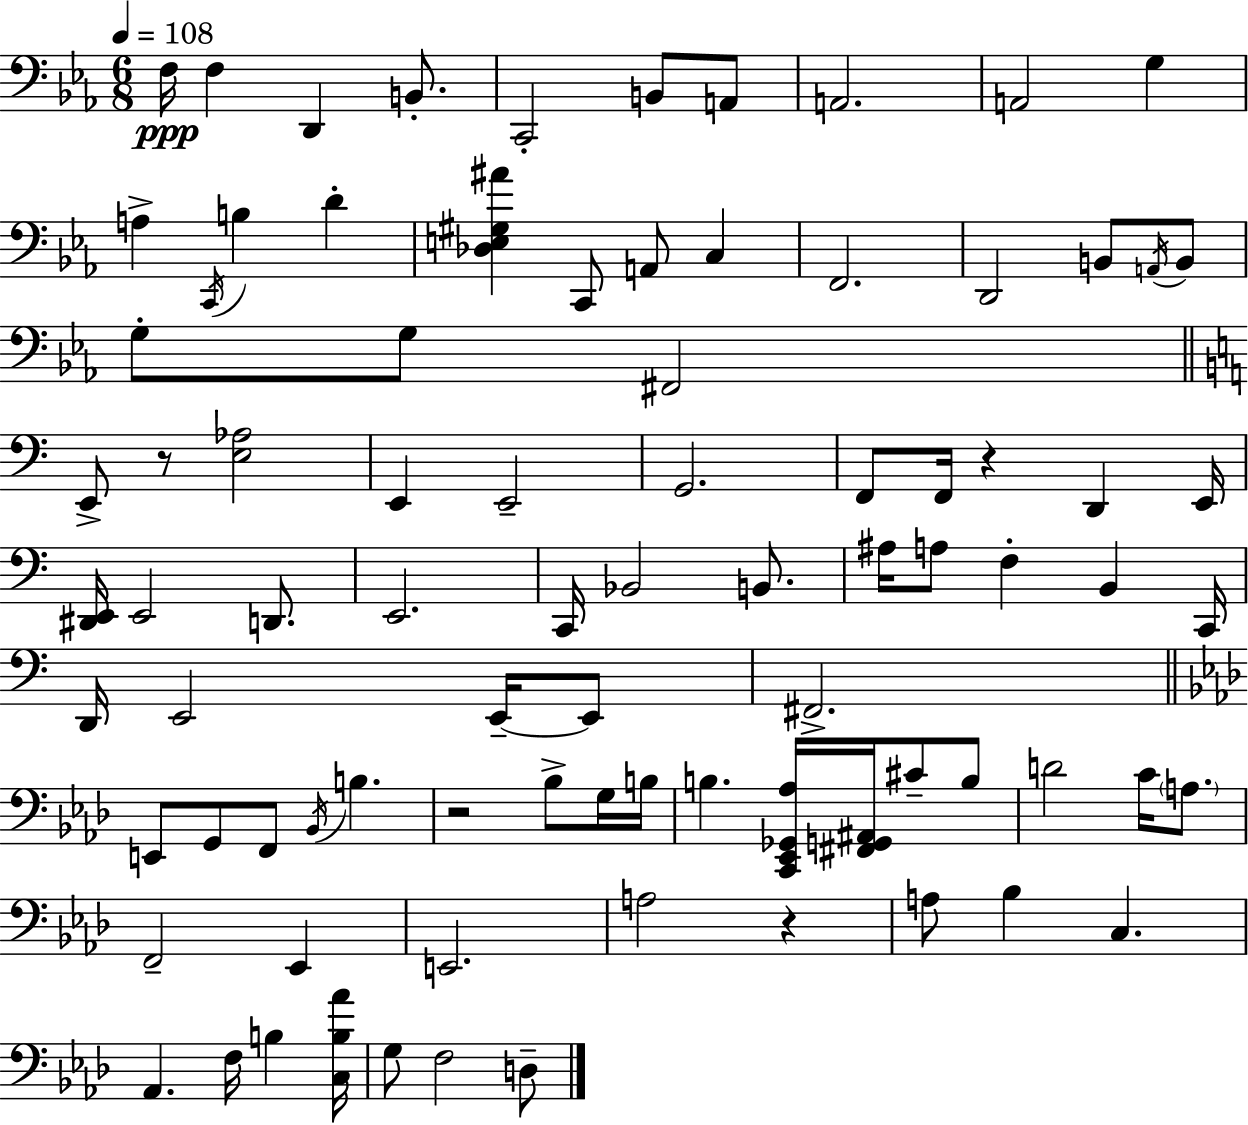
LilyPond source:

{
  \clef bass
  \numericTimeSignature
  \time 6/8
  \key ees \major
  \tempo 4 = 108
  f16\ppp f4 d,4 b,8.-. | c,2-. b,8 a,8 | a,2. | a,2 g4 | \break a4-> \acciaccatura { c,16 } b4 d'4-. | <des e gis ais'>4 c,8 a,8 c4 | f,2. | d,2 b,8 \acciaccatura { a,16 } b,8 | \break g8-. g8 fis,2 | \bar "||" \break \key c \major e,8-> r8 <e aes>2 | e,4 e,2-- | g,2. | f,8 f,16 r4 d,4 e,16 | \break <dis, e,>16 e,2 d,8. | e,2. | c,16 bes,2 b,8. | ais16 a8 f4-. b,4 c,16 | \break d,16 e,2 e,16--~ e,8 | fis,2.-> | \bar "||" \break \key aes \major e,8 g,8 f,8 \acciaccatura { bes,16 } b4. | r2 bes8-> g16 b16 | b4. <c, ees, ges, aes>16 <fis, g, ais,>16 cis'8-- b8 | d'2 c'16 \parenthesize a8. | \break f,2-- ees,4 | e,2. | a2 r4 | a8 bes4 c4. | \break aes,4. f16 b4 <c b aes'>16 | g8 f2 d8-- | \bar "|."
}